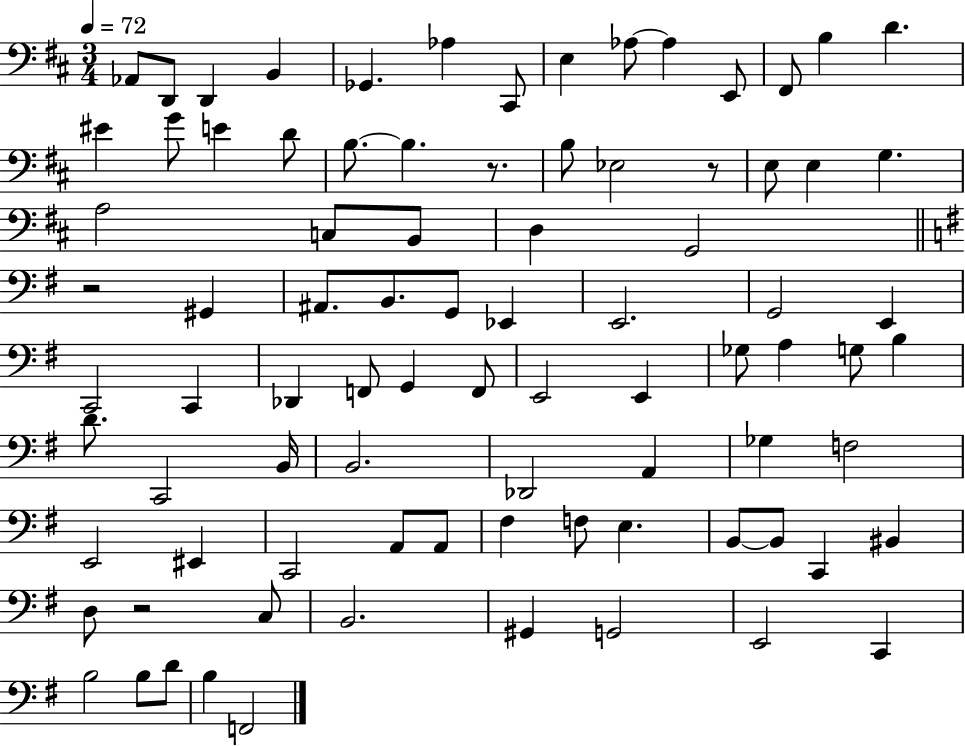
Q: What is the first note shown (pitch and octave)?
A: Ab2